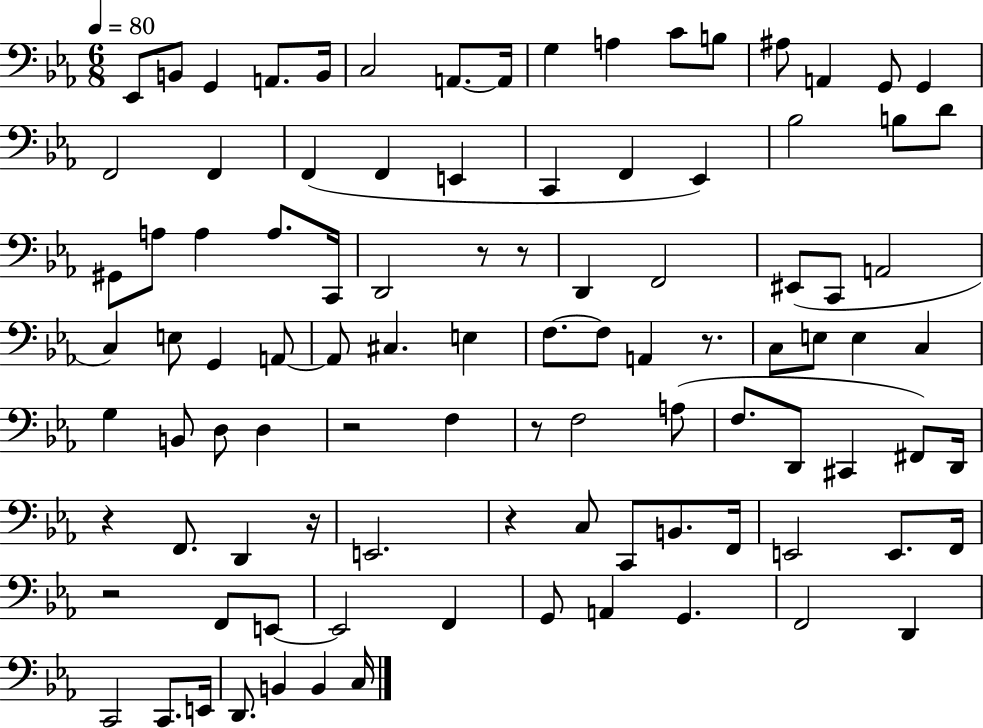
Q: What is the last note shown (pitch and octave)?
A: C3